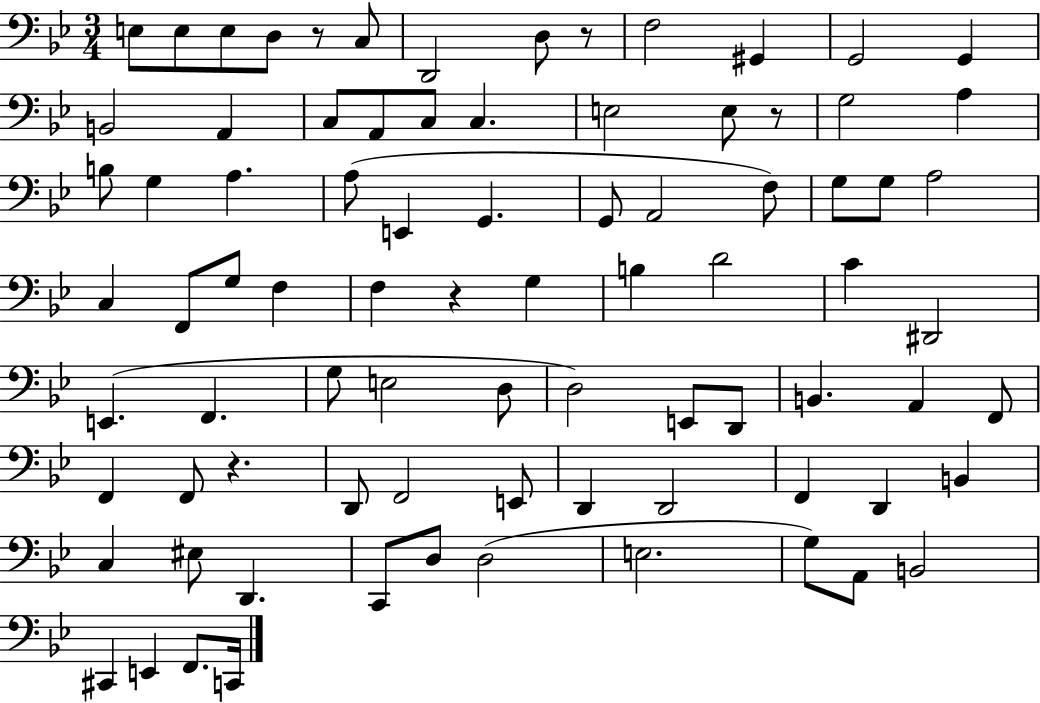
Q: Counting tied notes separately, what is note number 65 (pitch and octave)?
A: C3